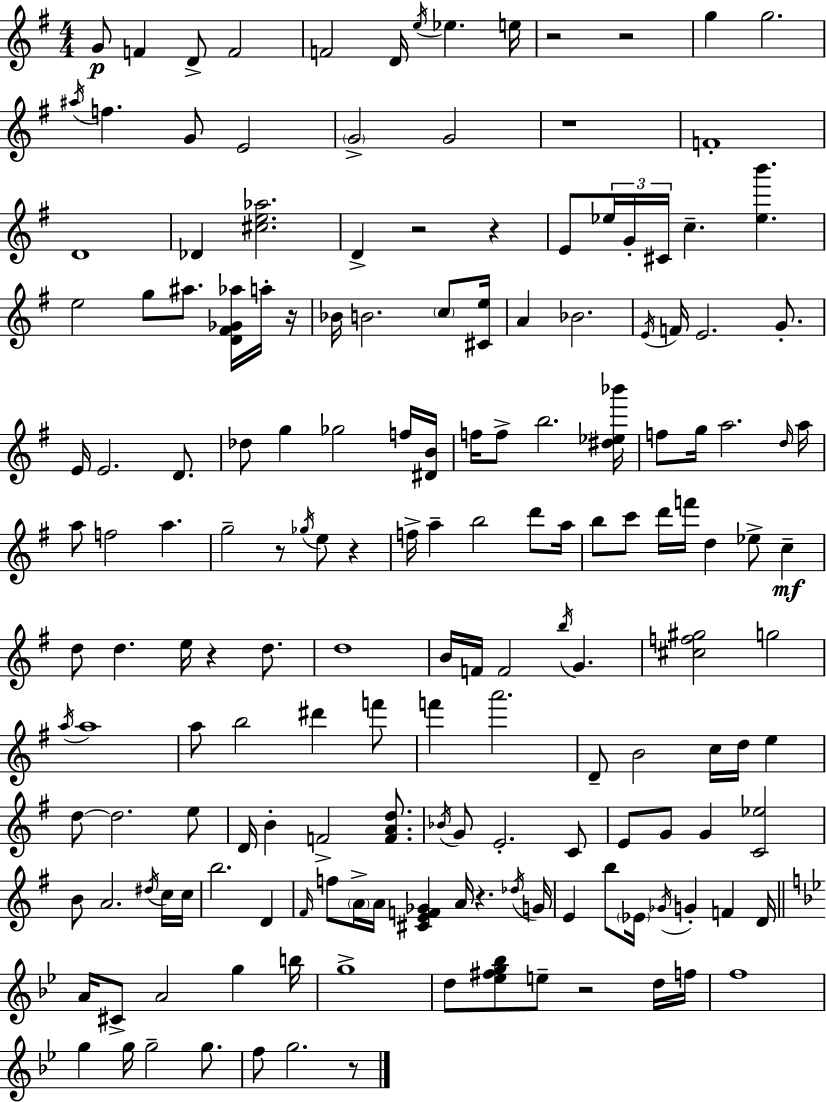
X:1
T:
M:4/4
L:1/8
K:G
!p!G =F2 !accent!D =F4 | =F4 D/2 {/e/2} _e3 =e/2 | z4 z4 | g2 g6 |
{/^a/2} =f3 G E4 | !accent!G4 G4 | z8 | .=F8 |
D8 | _D2 [^ce_a]6 | !accent!D2 z4 z2 | E (3_e/2 .G/2 ^C/2 !tenuto!=c3 [_eb']3 |
e4 g ^a3/2 [DF_G_a]/2 .=a/2 z/2 | _B/2 =B6 c [^Ce]/2 | A2 _B6 | {/E/2} =F/2 E6 .G3/2 |
E/2 E6 D3/2 | _d g2 _g4 =f/2 [^DB]/2 | =f/2 !accent!=f b6 [^d_e_b']/2 | =f g/2 a6 {d/2} a/2 |
a =f4 a3 | !tenuto!g4 z {/_g/2} e z2 | !accent!=f/2 !tenuto!a2 b4 d' a/2 | b c' d'/2 =f'/2 d2 !accent!_e !mf!!tenuto!c2 |
d d3 e/2 z2 d3/2 | d8 | B/2 =F/2 =F4 {/b/2} G3 | [^c=f^g]4 =g4 |
{/a/2} a8 | a b4 ^d'2 =f' | =f'2 a'6 | !tenuto!D B4 c/2 d/2 e2 |
d- d6 e | D/2 .B2 !accent!=F4 [=FAd]3/2 | {/_B/2} G .E6 C | E G G2 [C_e]4 |
B A6 {/^d/2} c/2 c/2 | b6 D2 | {F/2} =f !accent!A/2 A/2 [^CE=F_G]2 A/2 z3 {/_d/2} =G/2 | E2 b _E/2 {/_G/2} .=G2 =F2 D/2 ||
K:Gm
A/2 !accent!^C A4 g2 =b/2 | !accent!g8 | d [e^fgb] !tenuto!=e z4 d/2 =f/2 | f8 |
g2 g/2 !tenuto!g4 g3/2 | f g6 z |]